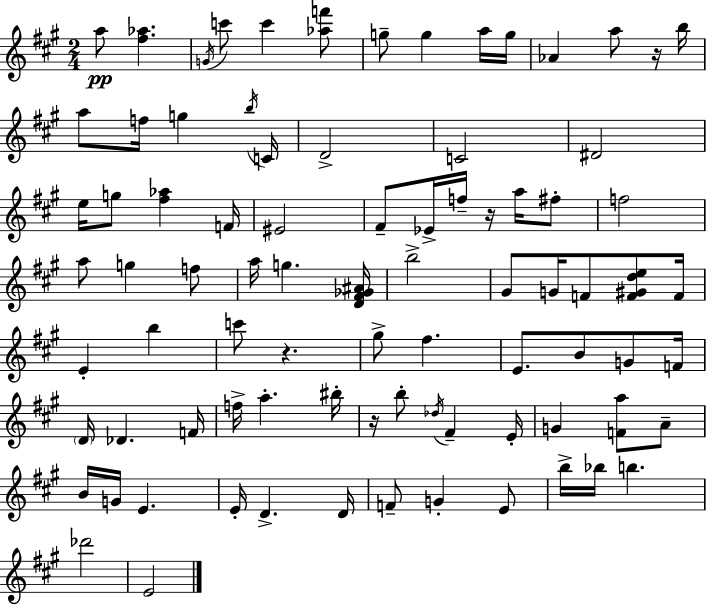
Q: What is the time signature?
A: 2/4